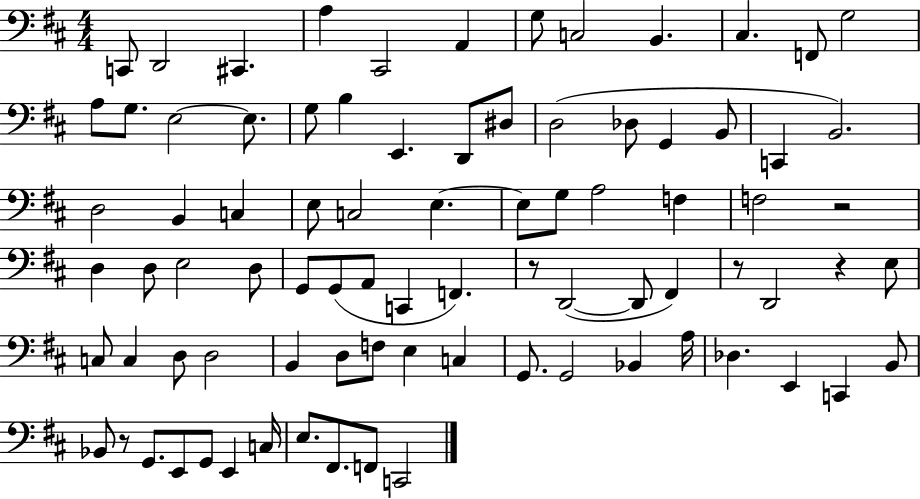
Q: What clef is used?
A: bass